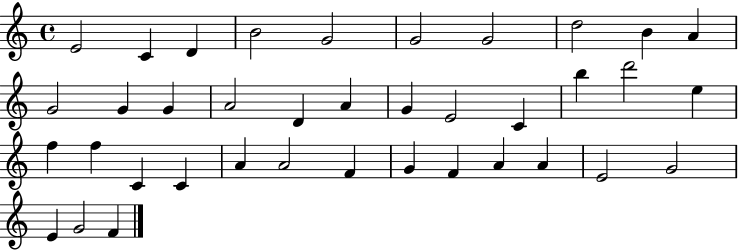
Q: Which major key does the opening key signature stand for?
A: C major